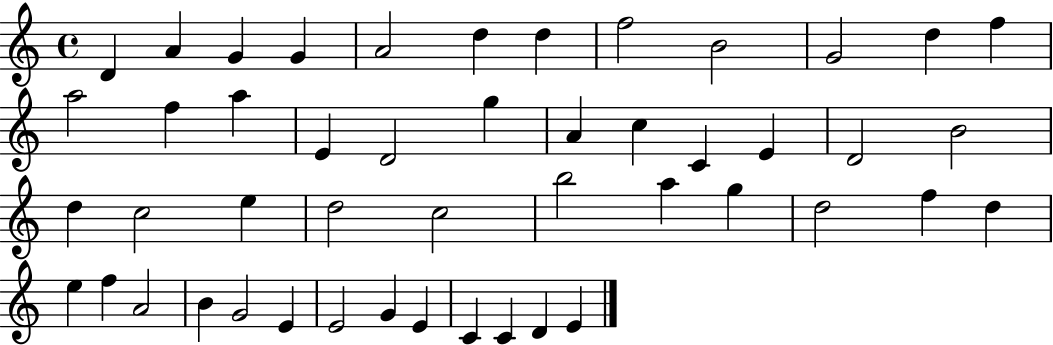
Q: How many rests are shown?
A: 0